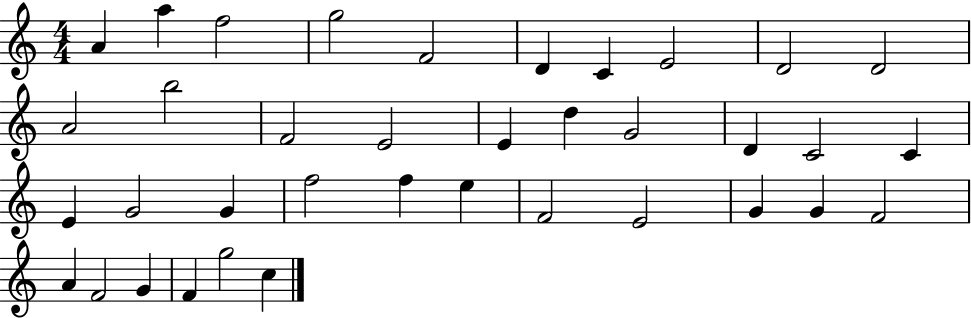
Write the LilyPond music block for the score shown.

{
  \clef treble
  \numericTimeSignature
  \time 4/4
  \key c \major
  a'4 a''4 f''2 | g''2 f'2 | d'4 c'4 e'2 | d'2 d'2 | \break a'2 b''2 | f'2 e'2 | e'4 d''4 g'2 | d'4 c'2 c'4 | \break e'4 g'2 g'4 | f''2 f''4 e''4 | f'2 e'2 | g'4 g'4 f'2 | \break a'4 f'2 g'4 | f'4 g''2 c''4 | \bar "|."
}